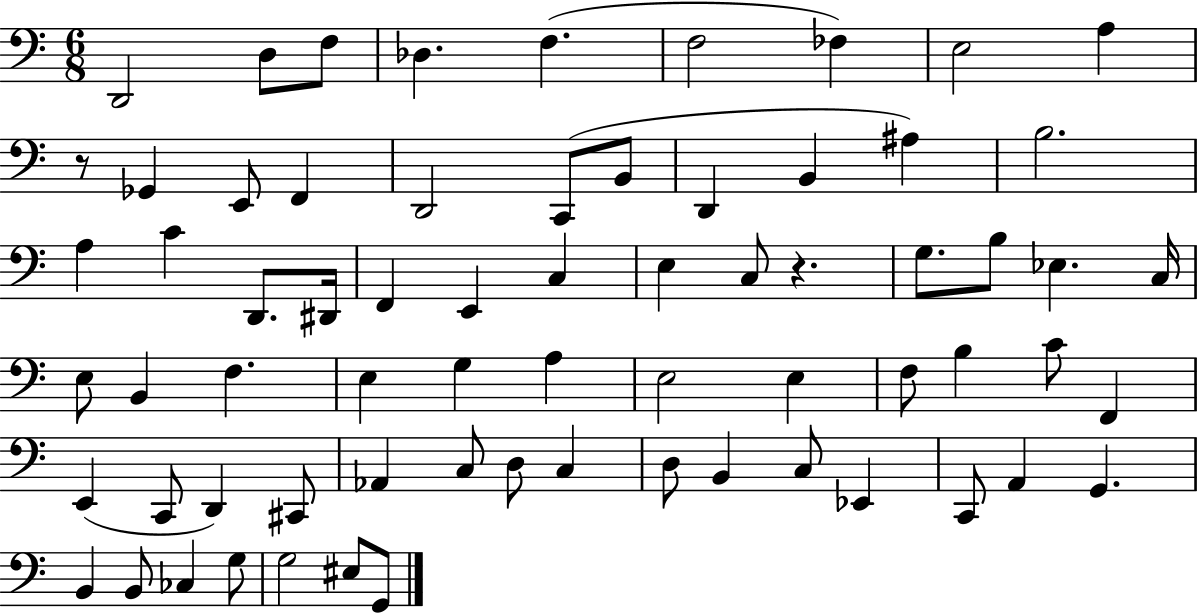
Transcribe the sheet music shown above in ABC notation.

X:1
T:
M:6/8
L:1/8
K:C clef=bass
D,,4 D, F, | _D,3 (F,3 | F,4 _F,2) | E,4 A,2 |
z _G,,2 E,, F,,2 | D,,4 (C,, B,, | D,,2 B,,2 ^A,2) | B,6 |
A,2 C2 D,,3/2 ^D,,/2 | F,,2 E,,2 C,2 | E,2 C, z3 | G,3/2 B, _E,3 C,/2 |
E, B,,2 F,3 | E,2 G,2 A,2 | E,4 E,2 | F, B,2 C F,,2 |
(E,,2 C,, D,,2) ^C,, | _A,,2 C, D, C,2 | D, B,,2 C, _E,,2 | C,, A,,2 G,,3 |
B,,2 B,, _C,2 G, | G,4 ^E, G,, |]